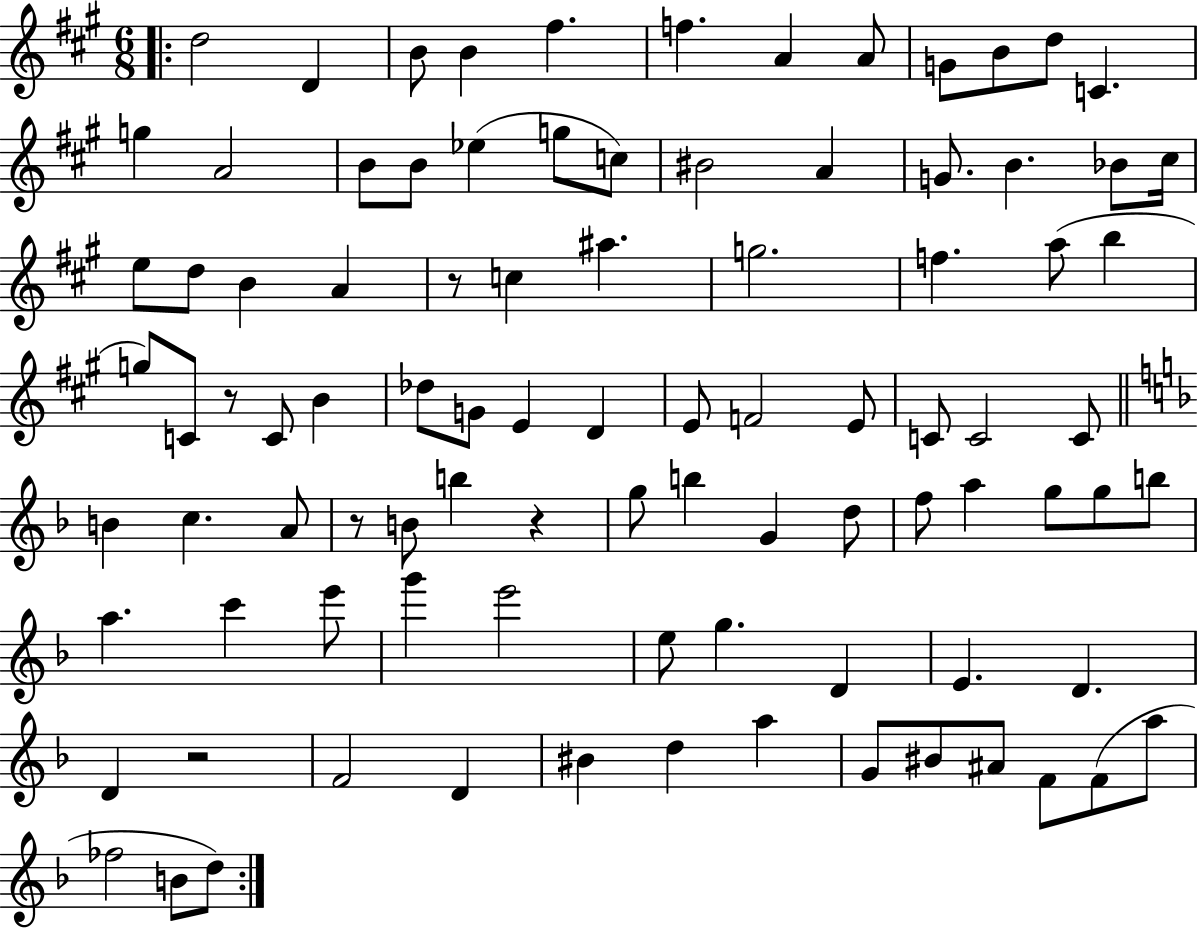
D5/h D4/q B4/e B4/q F#5/q. F5/q. A4/q A4/e G4/e B4/e D5/e C4/q. G5/q A4/h B4/e B4/e Eb5/q G5/e C5/e B#4/h A4/q G4/e. B4/q. Bb4/e C#5/s E5/e D5/e B4/q A4/q R/e C5/q A#5/q. G5/h. F5/q. A5/e B5/q G5/e C4/e R/e C4/e B4/q Db5/e G4/e E4/q D4/q E4/e F4/h E4/e C4/e C4/h C4/e B4/q C5/q. A4/e R/e B4/e B5/q R/q G5/e B5/q G4/q D5/e F5/e A5/q G5/e G5/e B5/e A5/q. C6/q E6/e G6/q E6/h E5/e G5/q. D4/q E4/q. D4/q. D4/q R/h F4/h D4/q B#4/q D5/q A5/q G4/e B#4/e A#4/e F4/e F4/e A5/e Fb5/h B4/e D5/e